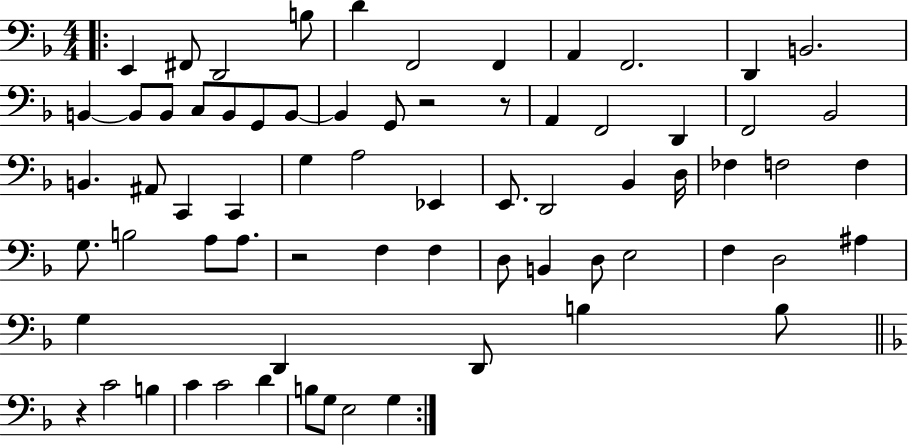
{
  \clef bass
  \numericTimeSignature
  \time 4/4
  \key f \major
  \repeat volta 2 { \bar ".|:" e,4 fis,8 d,2 b8 | d'4 f,2 f,4 | a,4 f,2. | d,4 b,2. | \break b,4~ b,8 b,8 c8 b,8 g,8 b,8~ | b,4 g,8 r2 r8 | a,4 f,2 d,4 | f,2 bes,2 | \break b,4. ais,8 c,4 c,4 | g4 a2 ees,4 | e,8. d,2 bes,4 d16 | fes4 f2 f4 | \break g8. b2 a8 a8. | r2 f4 f4 | d8 b,4 d8 e2 | f4 d2 ais4 | \break g4 d,4 d,8 b4 b8 | \bar "||" \break \key f \major r4 c'2 b4 | c'4 c'2 d'4 | b8 g8 e2 g4 | }
}